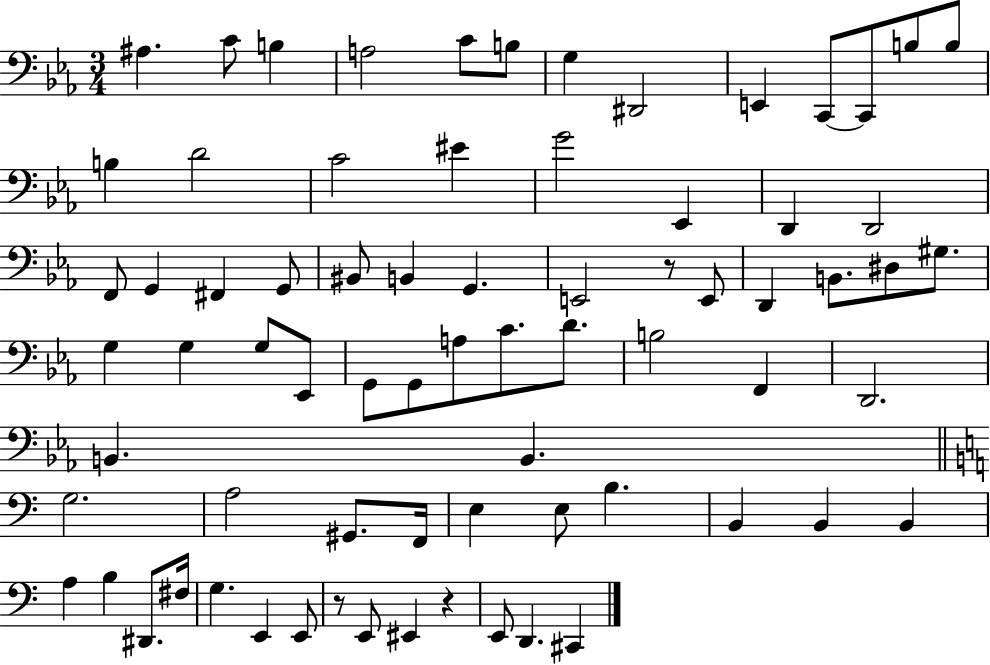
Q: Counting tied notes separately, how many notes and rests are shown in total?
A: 73